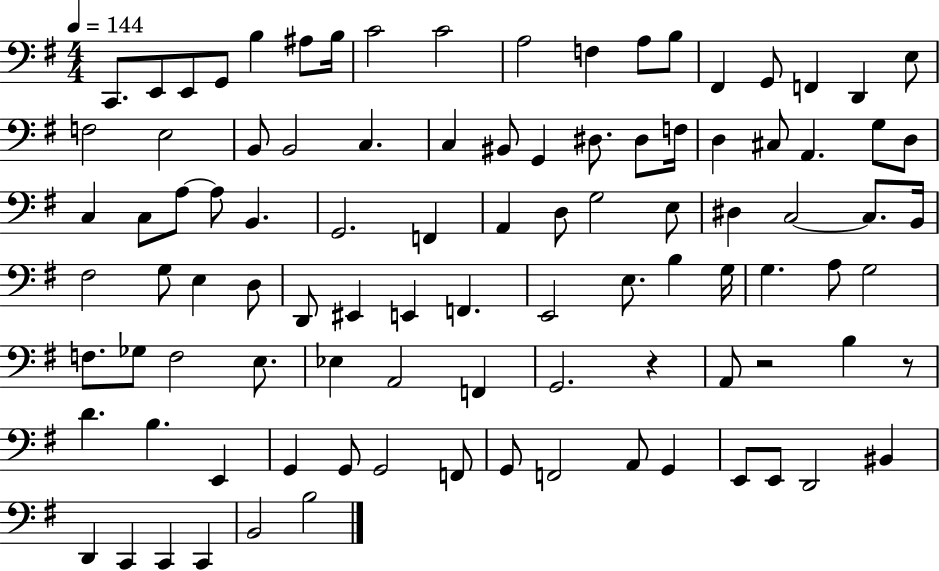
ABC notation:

X:1
T:
M:4/4
L:1/8
Q:1/4=144
K:G clef=bass
C,,3/2 E,, E,, G,, B,2 ^A, B,/2 | C4 C4 | A,4 =F,2 A, B, | F,,2 G,, =F,,2 D,,2 E, |
=F,4 E,4 | B,, B,,4 C,3 | C,2 ^B,, G,,2 ^D,3/2 ^D, =F,/2 | D,2 ^C, A,,3 G, D, |
C,2 C, A,- A, B,,3 | G,,6 =F,,2 | A,,2 D, G,4 E, | ^D,2 C,4- C,3/2 B,,/2 |
F,4 G, E,2 D, | D,, ^E,,2 =E,,2 =F,,3 | E,,4 E,3/2 B,2 G,/2 | G,3 A, G,4 |
=F,3/2 _G, =F,4 E,3/2 | _E,2 A,,4 =F,,2 | G,,6 z2 | A,, z4 B,2 z |
D3 B,3 E,,2 | G,,2 G,, G,,4 =F,, | G,, =F,,4 A,, G,,2 | E,, E,, D,,4 ^B,,2 |
D,,2 C,,2 C,,2 C,,2 | B,,4 B,4 |]